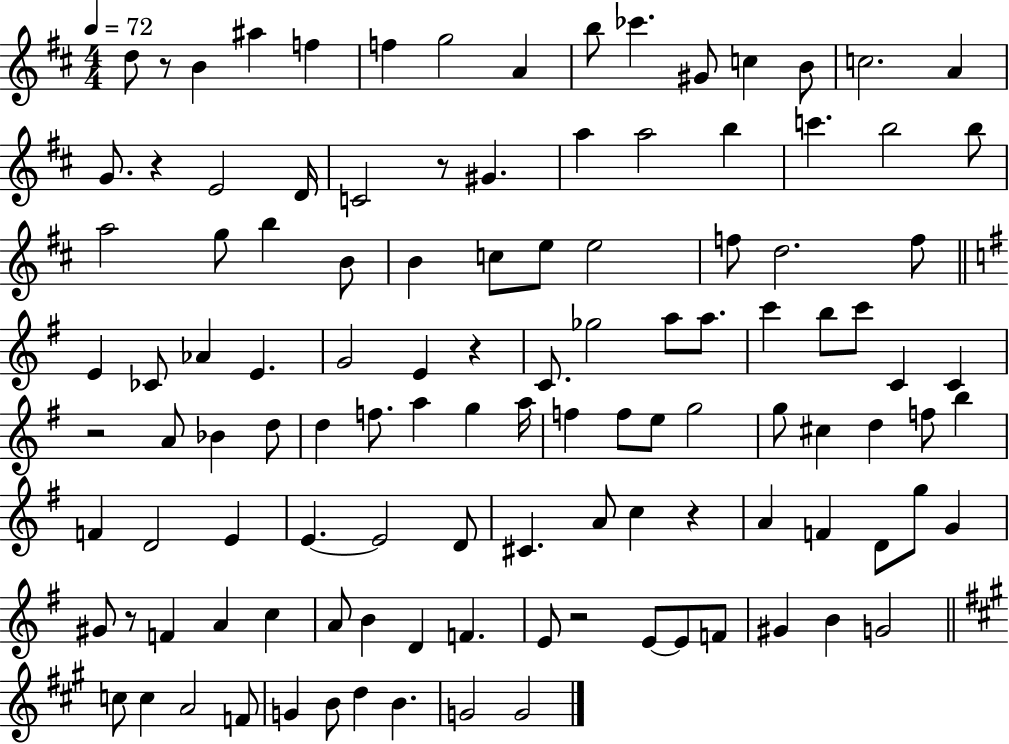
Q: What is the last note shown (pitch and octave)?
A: G4